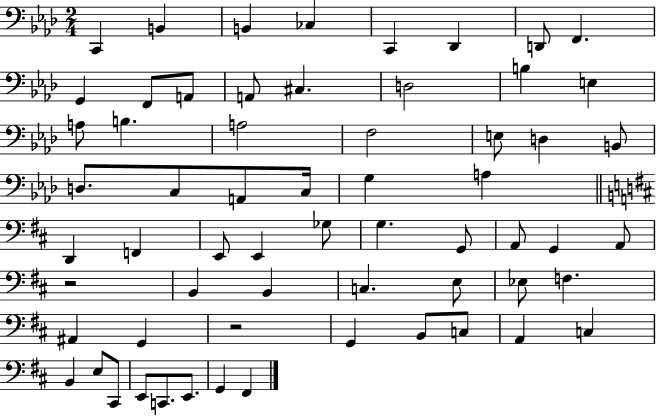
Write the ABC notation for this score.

X:1
T:
M:2/4
L:1/8
K:Ab clef=bass
C,,2 =B,,2 | =B,,2 _C,2 | C,,2 D,,2 | =D,, F,,3 |
G,,2 F,, =A,, | =A,, ^C,3 | =D,4 | =B,2 =E,2 |
=A, =B,3 | =A,4 | F,4 | =E, =D,2 =B,, |
=D,3/2 C, =A,, C,/2 | G,2 =A,2 ||
K:Bm clef=bass
D,,2 =F,,2 | E,, E,,2 _G, | G,3 G,, | A,, G,,2 A,, |
z4 | B,,2 B,,2 | =C,3 E, | _E, =F,3 |
^A,,2 G,,2 | z4 | G,,2 B,, =C, | A,,2 =C,2 |
B,,2 E, C,, | E,, =C,,3/2 E,,3/2 | G,,2 F,,2 |]